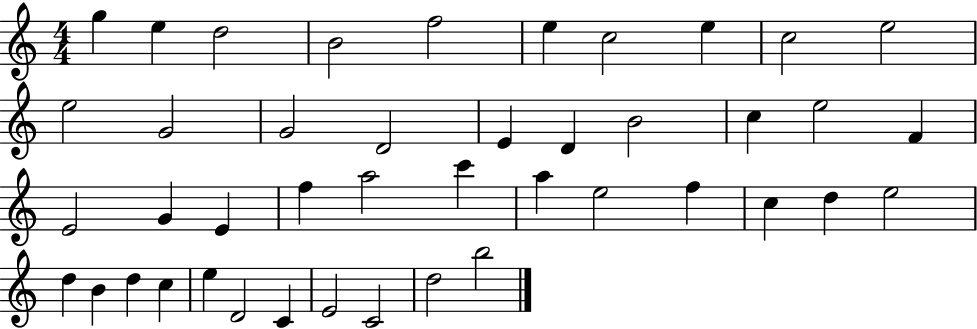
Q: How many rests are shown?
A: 0